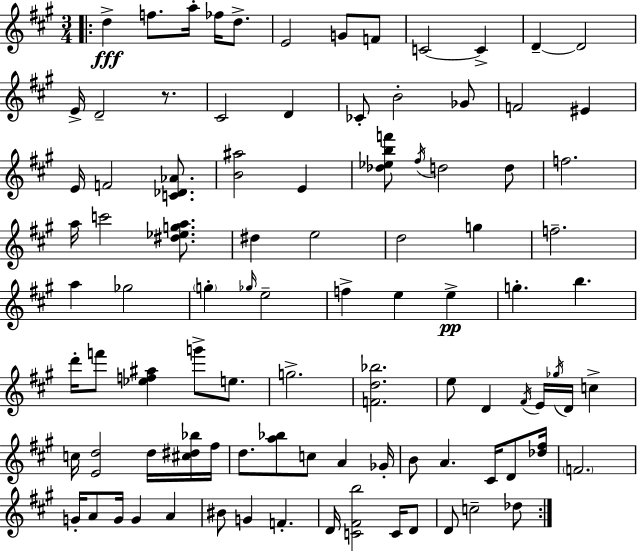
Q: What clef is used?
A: treble